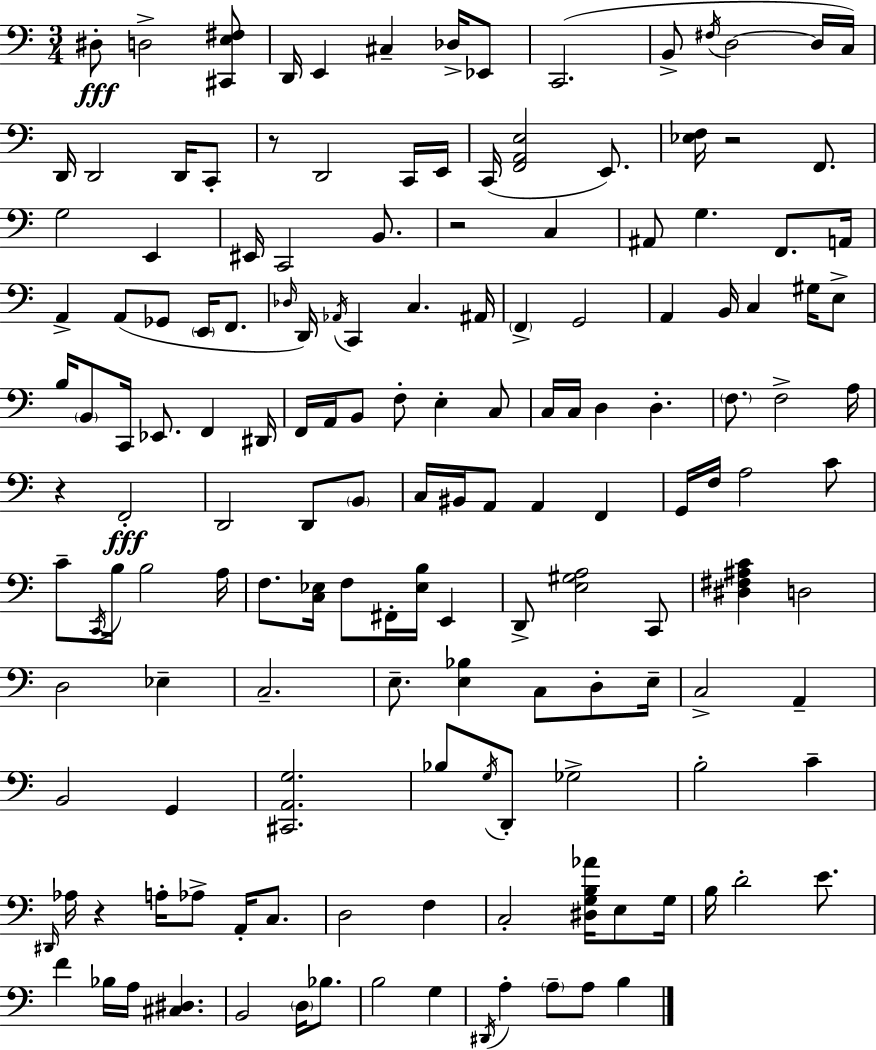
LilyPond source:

{
  \clef bass
  \numericTimeSignature
  \time 3/4
  \key a \minor
  dis8-.\fff d2-> <cis, e fis>8 | d,16 e,4 cis4-- des16-> ees,8 | c,2.( | b,8-> \acciaccatura { fis16 } d2~ d16 c16) | \break d,16 d,2 d,16 c,8-. | r8 d,2 c,16 e,16 | c,16( <f, a, e>2 e,8.) | <ees f>16 r2 f,8. | \break g2 e,4 | eis,16 c,2 b,8. | r2 c4 | ais,8 g4. f,8. a,16 | \break a,4-> a,8( ges,8 \parenthesize e,16 f,8. | \grace { des16 } d,16) \acciaccatura { aes,16 } c,4 c4. ais,16 | \parenthesize f,4-> g,2 | a,4 b,16 c4 gis16 e8-> | \break b16 \parenthesize b,8 c,16 ees,8. f,4 dis,16 | f,16 a,16 b,8 f8-. e4-. c8 | c16 c16 d4 d4.-. | \parenthesize f8. f2-> a16 | \break r4 f,2-.\fff | d,2 d,8 \parenthesize b,8 | c16 bis,16 a,8 a,4 f,4 | g,16 f16 a2 c'8 | \break c'8-- \acciaccatura { c,16 } b16 b2 a16 | f8. <c ees>16 f8 fis,16-. <ees b>16 e,4 | d,8-> <e gis a>2 c,8 | <dis fis ais c'>4 d2 | \break d2 ees4-- | c2.-- | e8.-- <e bes>4 c8 d8-. e16-- | c2-> a,4-- | \break b,2 g,4 | <cis, a, g>2. | bes8 \acciaccatura { g16 } d,8-. ges2-> | b2-. c'4-- | \break \grace { dis,16 } aes16 r4 a16-. aes8-> a,16-. c8. | d2 f4 | c2-. <dis g b aes'>16 e8 g16 | b16 d'2-. e'8. | \break f'4 bes16 a16 <cis dis>4. | b,2 \parenthesize d16 bes8. | b2 g4 | \acciaccatura { dis,16 } a4-. \parenthesize a8-- a8 b4 | \break \bar "|."
}